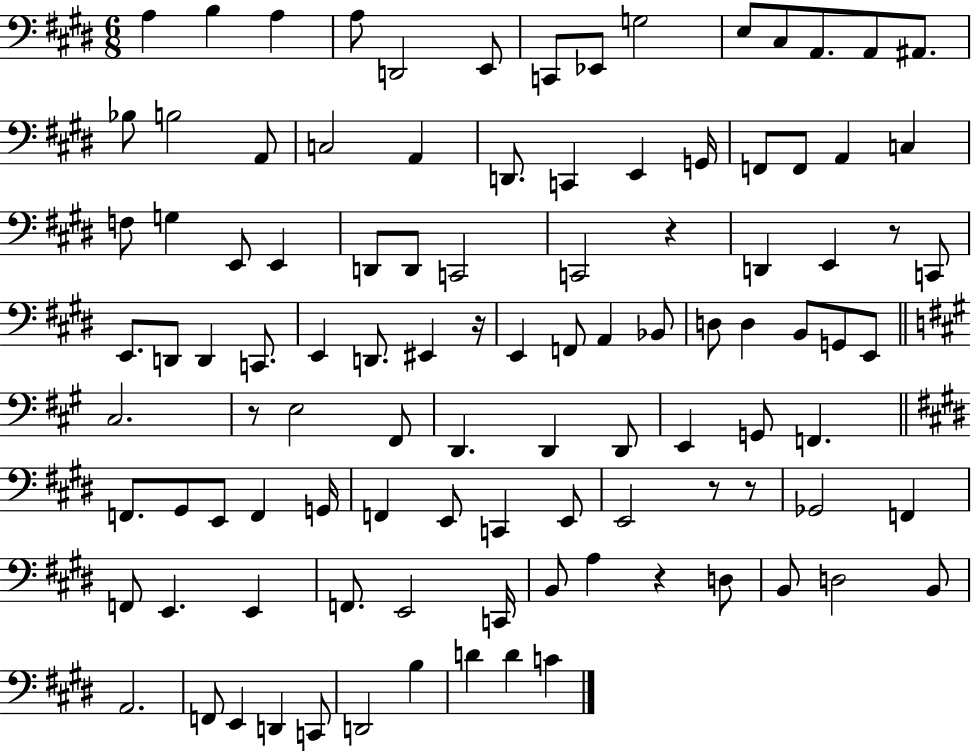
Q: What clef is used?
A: bass